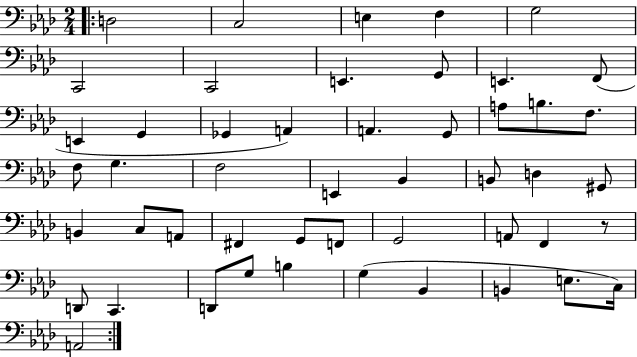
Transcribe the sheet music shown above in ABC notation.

X:1
T:
M:2/4
L:1/8
K:Ab clef=bass
|: =D,4 | C,4 | =E,2 F,2 | G,4 |
C,,4 | C,,4 | =E,,3 G,, | =E,,3 (F,, |
=E,,2 G,,2 | _G,,2 =A,,2) | =A,,3 G,, | =A, =B,3/2 F,3/2 |
F, G,3 | F,4 | =E,,2 B,,2 | =B,, =D,2 ^G,, |
=B,,2 C, =A,, | ^F,,2 G,, =F,, | G,,4 | =A,, F,,2 z |
=D,, C,,3 | =D,, G, =B,2 | (G,2 B,,2 | =B,,2 =E,3/2 C,/2) |
=A,,4 :|